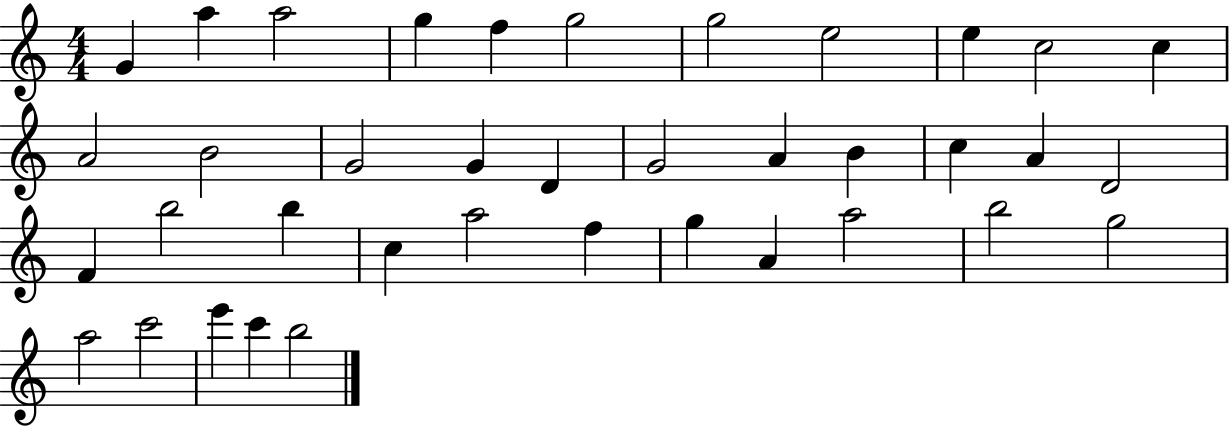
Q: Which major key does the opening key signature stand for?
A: C major